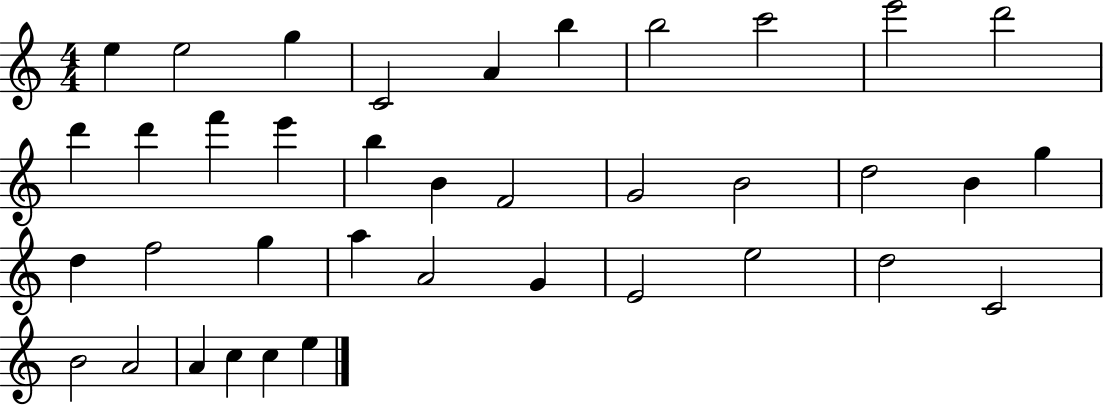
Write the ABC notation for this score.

X:1
T:
M:4/4
L:1/8
K:C
e2 e4 g2 | C4 A2 b2 | b4 c'4 | e'4 d'4 |
d'2 d'2 f'2 e'2 | b2 B2 F4 | G4 B4 | d4 B2 g2 |
d2 f4 g2 | a2 A4 G2 | E4 e4 | d4 C4 |
B4 A4 | A2 c2 c2 e2 |]